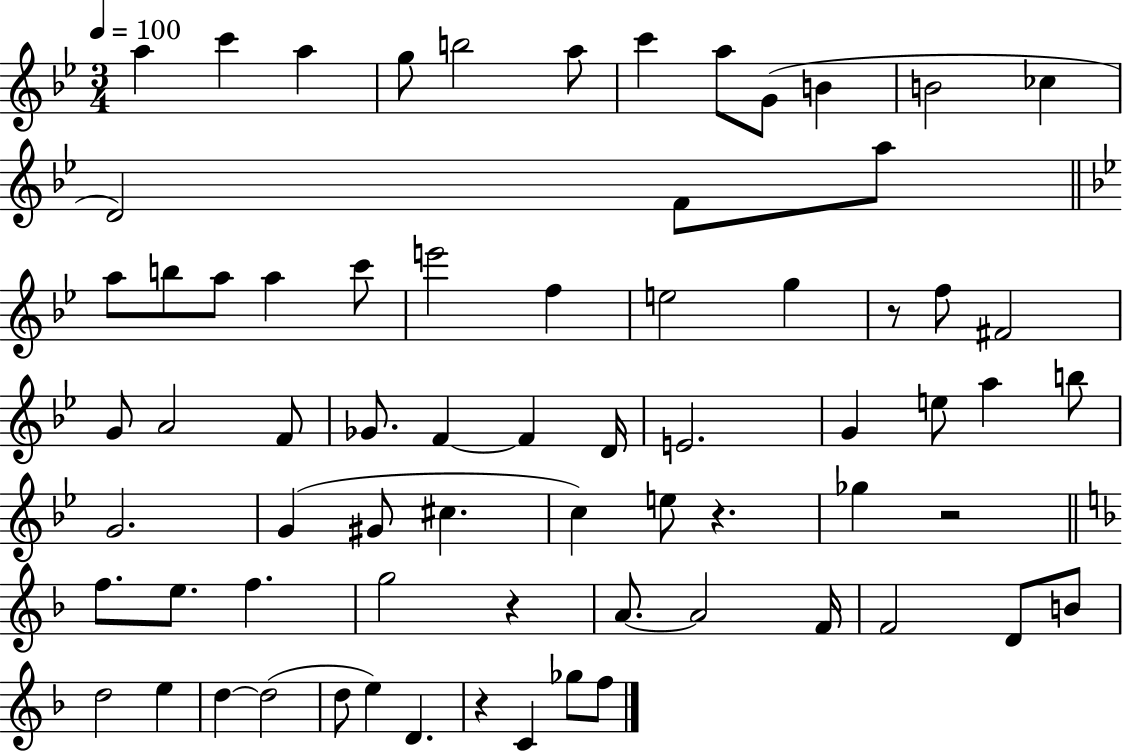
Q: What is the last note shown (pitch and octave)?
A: F5